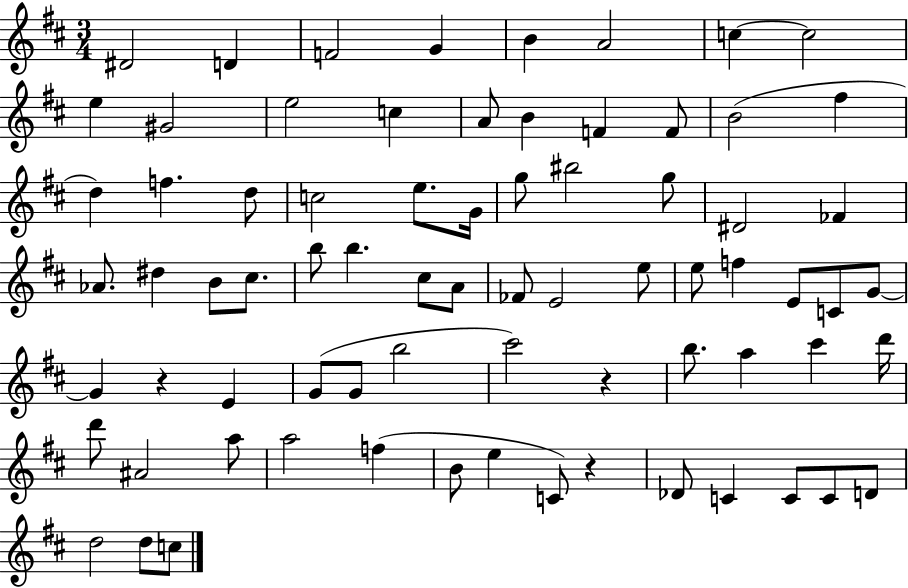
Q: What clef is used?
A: treble